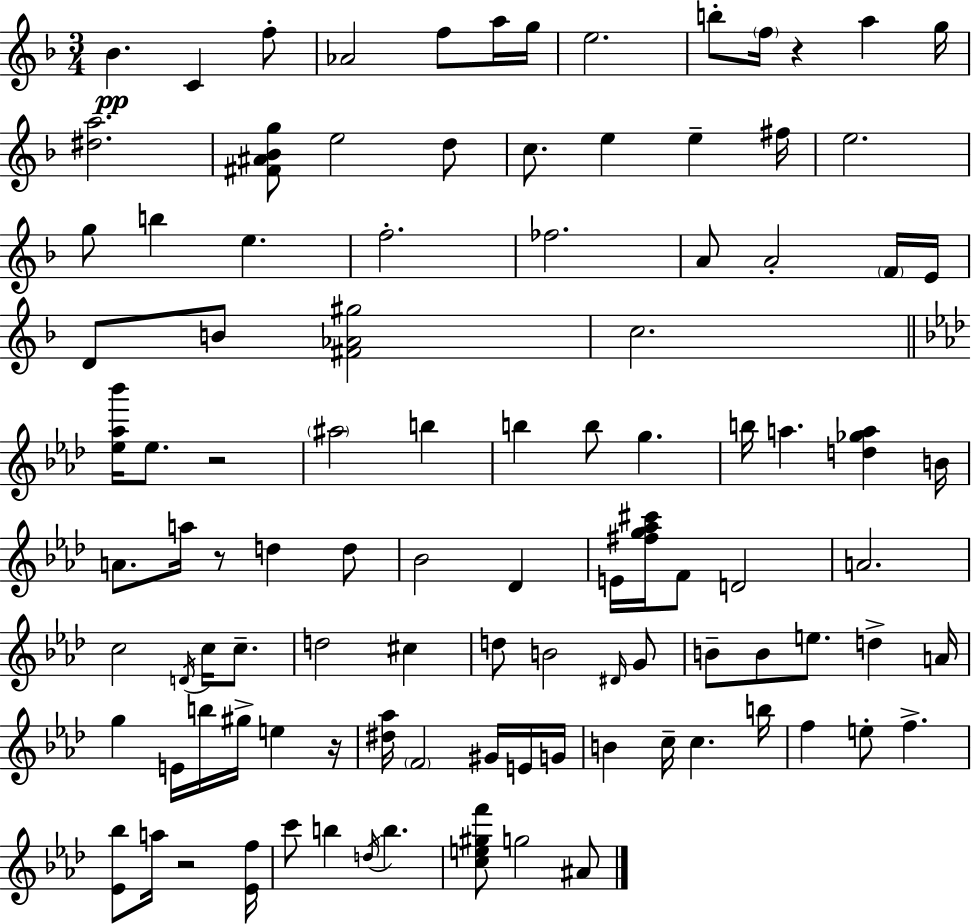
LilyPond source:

{
  \clef treble
  \numericTimeSignature
  \time 3/4
  \key d \minor
  bes'4.\pp c'4 f''8-. | aes'2 f''8 a''16 g''16 | e''2. | b''8-. \parenthesize f''16 r4 a''4 g''16 | \break <dis'' a''>2. | <fis' ais' bes' g''>8 e''2 d''8 | c''8. e''4 e''4-- fis''16 | e''2. | \break g''8 b''4 e''4. | f''2.-. | fes''2. | a'8 a'2-. \parenthesize f'16 e'16 | \break d'8 b'8 <fis' aes' gis''>2 | c''2. | \bar "||" \break \key aes \major <ees'' aes'' bes'''>16 ees''8. r2 | \parenthesize ais''2 b''4 | b''4 b''8 g''4. | b''16 a''4. <d'' ges'' a''>4 b'16 | \break a'8. a''16 r8 d''4 d''8 | bes'2 des'4 | e'16 <fis'' g'' aes'' cis'''>16 f'8 d'2 | a'2. | \break c''2 \acciaccatura { d'16 } c''16 c''8.-- | d''2 cis''4 | d''8 b'2 \grace { dis'16 } g'8 | b'8-- b'8 e''8. d''4-> a'16 | \break g''4 e'16 b''16 gis''16-> e''4 r16 | <dis'' aes''>16 \parenthesize f'2 gis'16 e'16 g'16 | b'4 c''16-- c''4. b''16 | f''4 e''8-. f''4.-> | \break <ees' bes''>8 a''16 r2 <ees' f''>16 | c'''8 b''4 \acciaccatura { d''16 } b''4. | <c'' e'' gis'' f'''>8 g''2 ais'8 | \bar "|."
}